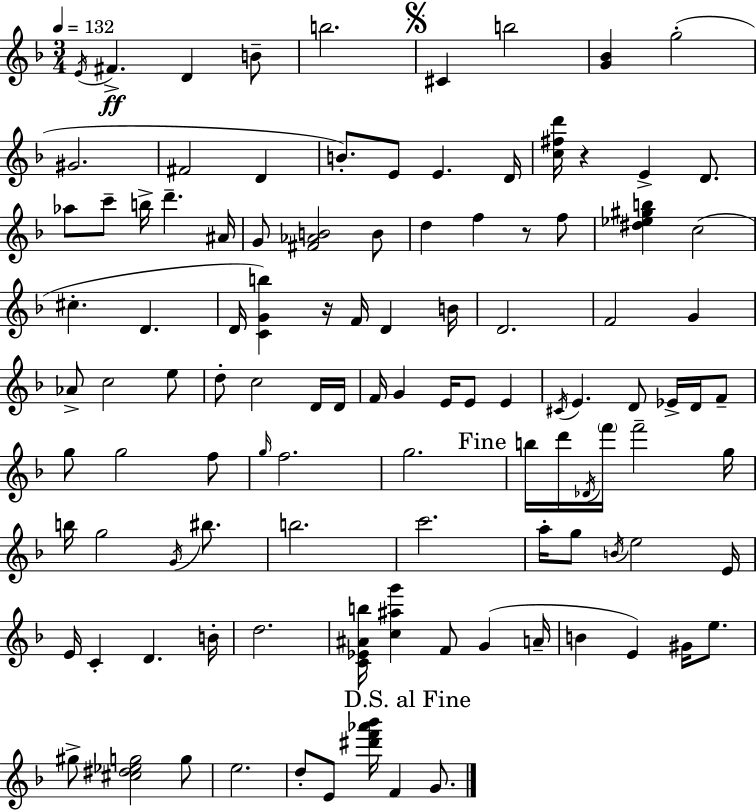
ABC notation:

X:1
T:
M:3/4
L:1/8
Q:1/4=132
K:Dm
{/E/2} !ff!!accent!^F3 D2 !tenuto!=B | =b6 !segno!| ^C2 =b4 | [GB]2 (.g4 |
^G6 | ^F4 D2 | .=B3/2) E E3 D/2 | [c^fd']/2 z2 !accent!E2 D3/2 |
_a !tenuto!c' !accent!=b/2 !tenuto!d'3 ^A/2 | G [^F_A=B]4 =B | d2 f2 z f | [^d_e^g=b]2 (c4 |
.^c3 D3 | D/2 [CG=b]2) z/2 F/2 D2 =B/2 | D6 | F4 G2 |
!accent!_A c4 e | .d c4 D/2 D/2 | F/2 G2 E/2 E E2 | {/^C/2} E3 D !accent!_E/2 D/2 !tenuto!F |
g g4 f | {g/2} f6 | g6 "^Fine"| =b/2 d'/2 {/_D/2} f'/2 !tenuto!f'4 g/2 |
=b/2 g4 {/G/2} ^b3/2 | =b6 | c'6 | .a/2 g {/=B/2} e4 E/2 |
E/2 .C2 D3 .=B/2 | d6 | [C_E^A=b]/2 [c^ag']2 F (G2 !tenuto!=A/2 | =B2 E2) ^G/2 e3/2 |
!accent!^g [^c^d_e=g]4 =g | e6 | .d E [^d'f'_a'b']/2 F2 G3/2 "^D.S. al Fine"|]